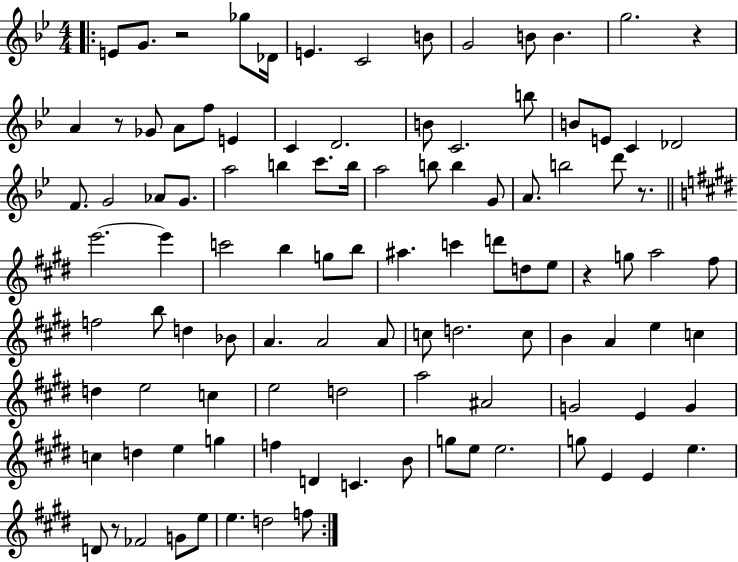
X:1
T:
M:4/4
L:1/8
K:Bb
|: =E G3/2 z4 _g _D/2 | =E3 C4 =B | G4 =B =B3 | g6 z2 |
A2 z _G A f =E2 | C2 D6 | =B C6 =b | =B =E C2 _D4 |
F3/2 G4 _A G3/2 | a4 =b2 c'3/2 =b/2 | a4 =b =b2 G | A3/2 =b4 d' z3/2 ||
K:E
e'6- e'2 | =c'4 b2 =g b | ^a3 =c'2 =d' =d e | z2 =g a4 f |
=f4 b =d2 _B | A3 A4 A | =c =d6 =c | B2 A2 e2 =c2 |
=d2 e4 =c2 | e4 =d4 | a4 ^A4 | =G4 E2 =G2 |
=c2 =d2 e2 =g2 | =f2 =D2 =C3 B | =g e e6 | =g E2 E2 e3 |
=D z _F4 =G e | e3 =d4 =f :|